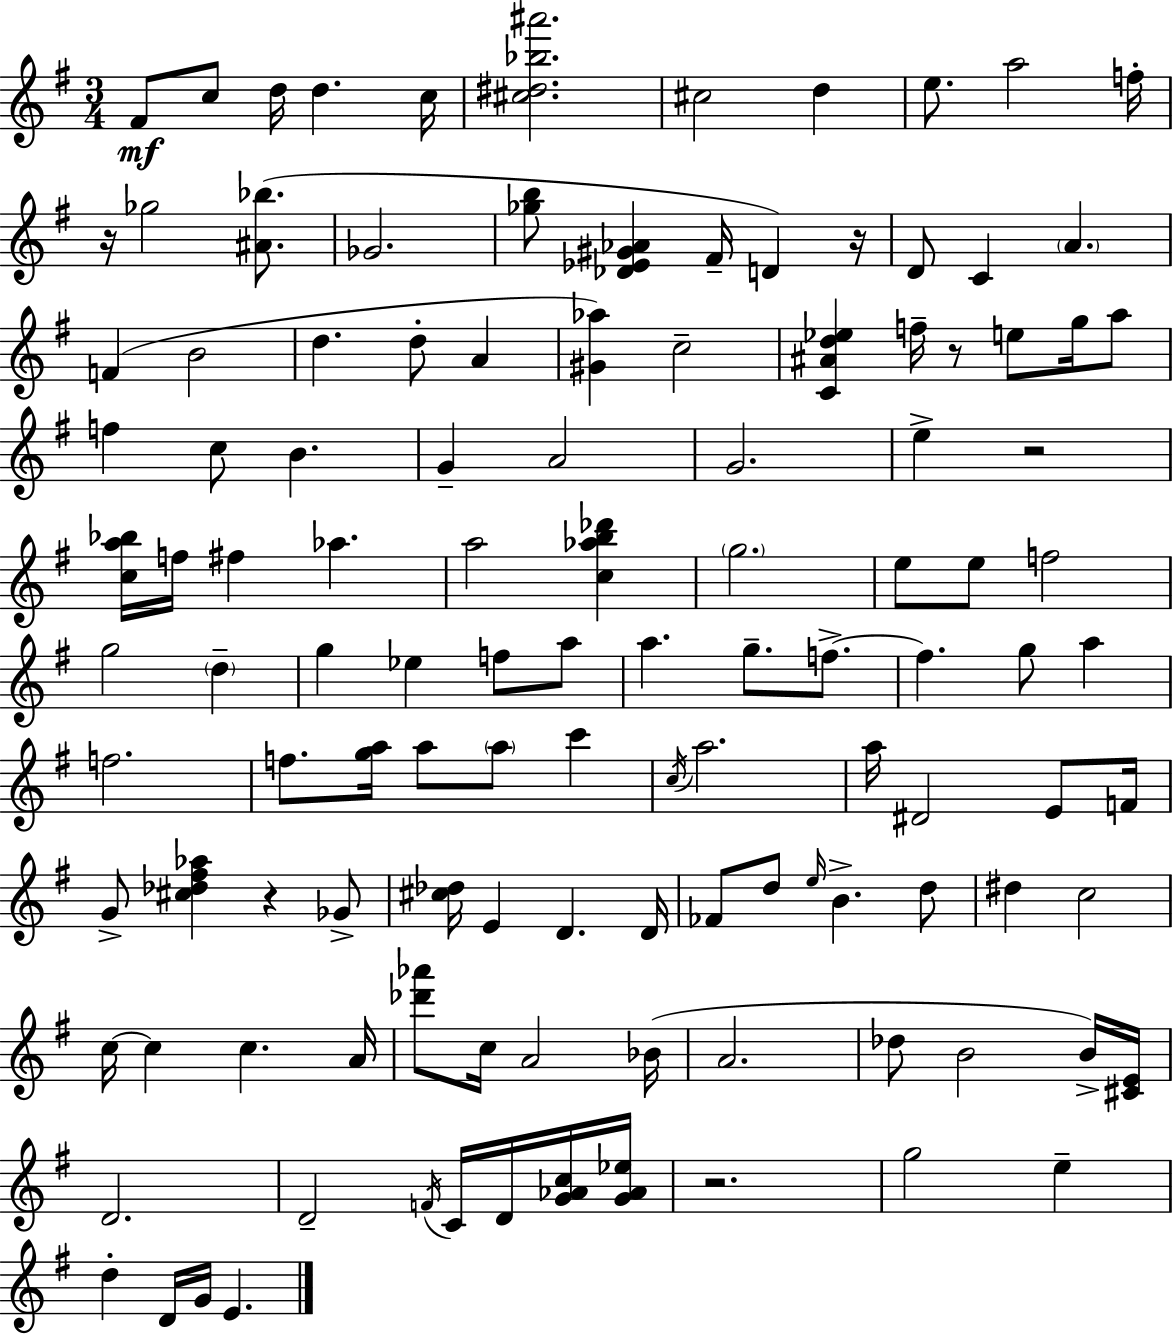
{
  \clef treble
  \numericTimeSignature
  \time 3/4
  \key g \major
  fis'8\mf c''8 d''16 d''4. c''16 | <cis'' dis'' bes'' ais'''>2. | cis''2 d''4 | e''8. a''2 f''16-. | \break r16 ges''2 <ais' bes''>8.( | ges'2. | <ges'' b''>8 <des' ees' gis' aes'>4 fis'16-- d'4) r16 | d'8 c'4 \parenthesize a'4. | \break f'4( b'2 | d''4. d''8-. a'4 | <gis' aes''>4) c''2-- | <c' ais' d'' ees''>4 f''16-- r8 e''8 g''16 a''8 | \break f''4 c''8 b'4. | g'4-- a'2 | g'2. | e''4-> r2 | \break <c'' a'' bes''>16 f''16 fis''4 aes''4. | a''2 <c'' aes'' b'' des'''>4 | \parenthesize g''2. | e''8 e''8 f''2 | \break g''2 \parenthesize d''4-- | g''4 ees''4 f''8 a''8 | a''4. g''8.-- f''8.->~ | f''4. g''8 a''4 | \break f''2. | f''8. <g'' a''>16 a''8 \parenthesize a''8 c'''4 | \acciaccatura { c''16 } a''2. | a''16 dis'2 e'8 f'16 | \break g'8-> <cis'' des'' fis'' aes''>4 r4 ges'8-> | <cis'' des''>16 e'4 d'4. d'16 | fes'8 d''8 \grace { e''16 } b'4.-> d''8 | dis''4 c''2 | \break c''16~ c''4 c''4. a'16 | <des''' aes'''>8 c''16 a'2 bes'16( | a'2. | des''8 b'2 b'16->) <cis' e'>16 | \break d'2. | d'2-- \acciaccatura { f'16 } c'16 d'16 <g' aes' c''>16 <g' aes' ees''>16 | r2. | g''2 e''4-- | \break d''4-. d'16 g'16 e'4. | \bar "|."
}